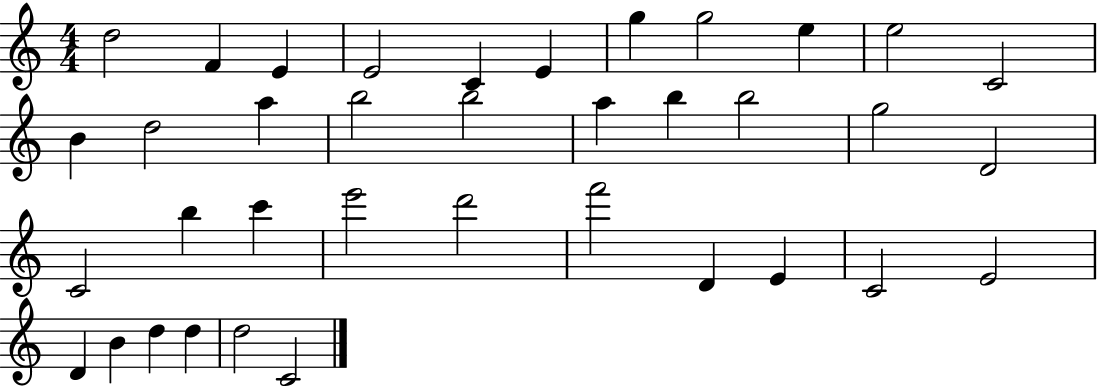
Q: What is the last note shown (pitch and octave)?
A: C4